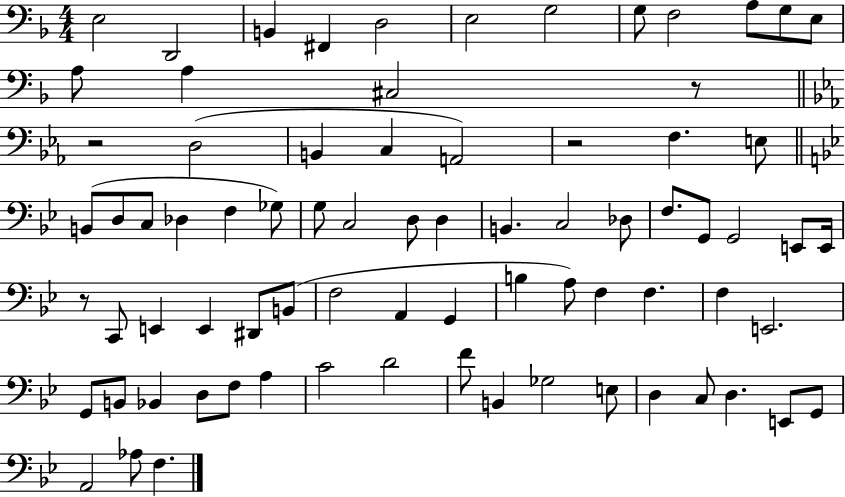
X:1
T:
M:4/4
L:1/8
K:F clef=bass
E,4 D,,4 | =B,,2 ^F,,2 D,4 | E,4 G,4 | G, F,4 A, G, E, |
A, A,2 ^C,4 z ||
K:Eb clef=bass
z4 (D,4 | =B,,2 C,2 =A,,4) | z4 F,3 =E, ||
K:Bb clef=bass
(=B,, D, C, _D,2 F,2 _G,) | G, C,4 D, D,2 | =B,,3 C,4 _D, | F,3/2 G,, G,,4 =E,, =E,,/2 |
z C,, =E,,2 =E,,2 ^D,, (=B,, | F,4 A,,2 G,,2 | =B,2 A,) F,2 F,3 | F,2 =E,,6 |
G,, =B,, _B,,2 D, F, A,2 | C4 D4 | F =B,,2 _G,4 =E, | D,2 C, D,3 =E,, G,, |
A,,4 _A, F,3 |]